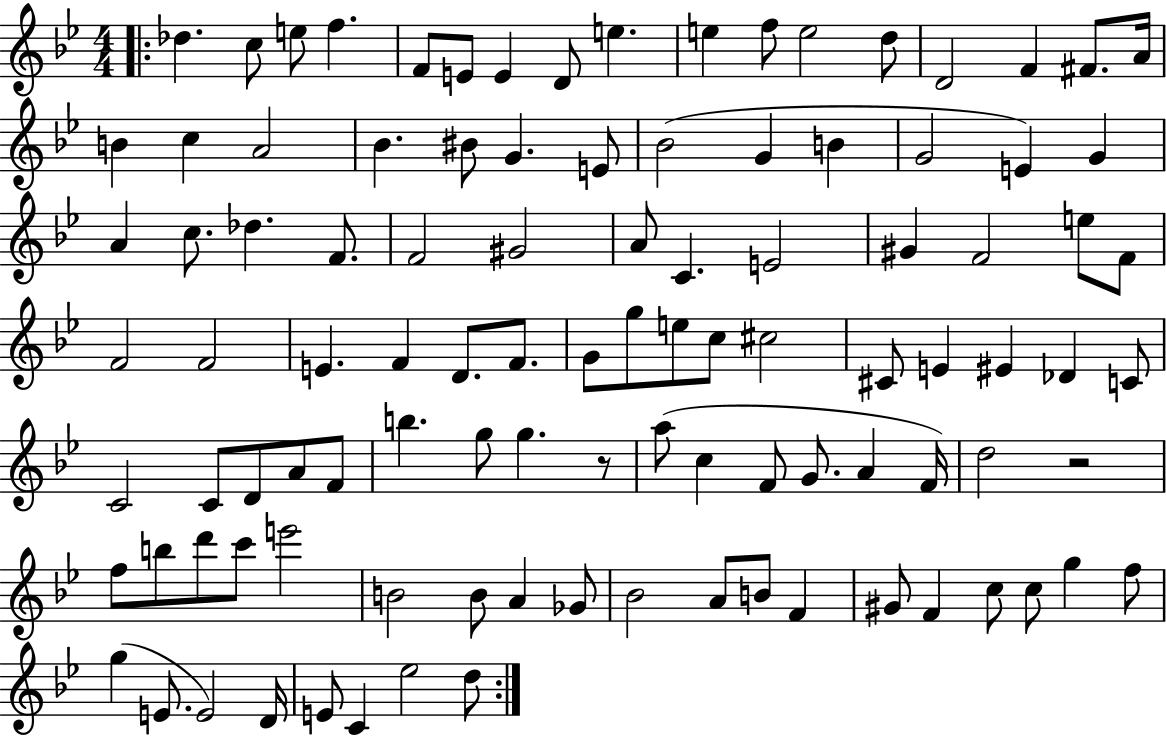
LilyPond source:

{
  \clef treble
  \numericTimeSignature
  \time 4/4
  \key bes \major
  \repeat volta 2 { \bar ".|:" des''4. c''8 e''8 f''4. | f'8 e'8 e'4 d'8 e''4. | e''4 f''8 e''2 d''8 | d'2 f'4 fis'8. a'16 | \break b'4 c''4 a'2 | bes'4. bis'8 g'4. e'8 | bes'2( g'4 b'4 | g'2 e'4) g'4 | \break a'4 c''8. des''4. f'8. | f'2 gis'2 | a'8 c'4. e'2 | gis'4 f'2 e''8 f'8 | \break f'2 f'2 | e'4. f'4 d'8. f'8. | g'8 g''8 e''8 c''8 cis''2 | cis'8 e'4 eis'4 des'4 c'8 | \break c'2 c'8 d'8 a'8 f'8 | b''4. g''8 g''4. r8 | a''8( c''4 f'8 g'8. a'4 f'16) | d''2 r2 | \break f''8 b''8 d'''8 c'''8 e'''2 | b'2 b'8 a'4 ges'8 | bes'2 a'8 b'8 f'4 | gis'8 f'4 c''8 c''8 g''4 f''8 | \break g''4( e'8. e'2) d'16 | e'8 c'4 ees''2 d''8 | }
}